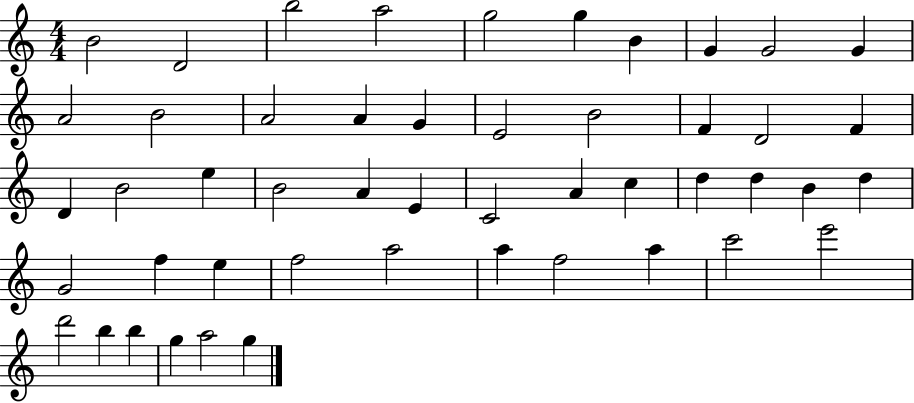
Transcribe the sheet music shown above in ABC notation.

X:1
T:
M:4/4
L:1/8
K:C
B4 D4 | b4 a4 | g4 g2 B2 | G2 G4 G2 |
A4 B4 | A4 A2 G2 | E4 B4 | F2 D4 F2 |
D2 B4 e2 | B4 A2 E2 | C4 A2 c2 | d2 d2 B2 d2 |
G4 f2 e2 | f4 a4 | a2 f4 a2 | c'4 e'4 |
d'4 b2 b2 | g2 a4 g2 |]